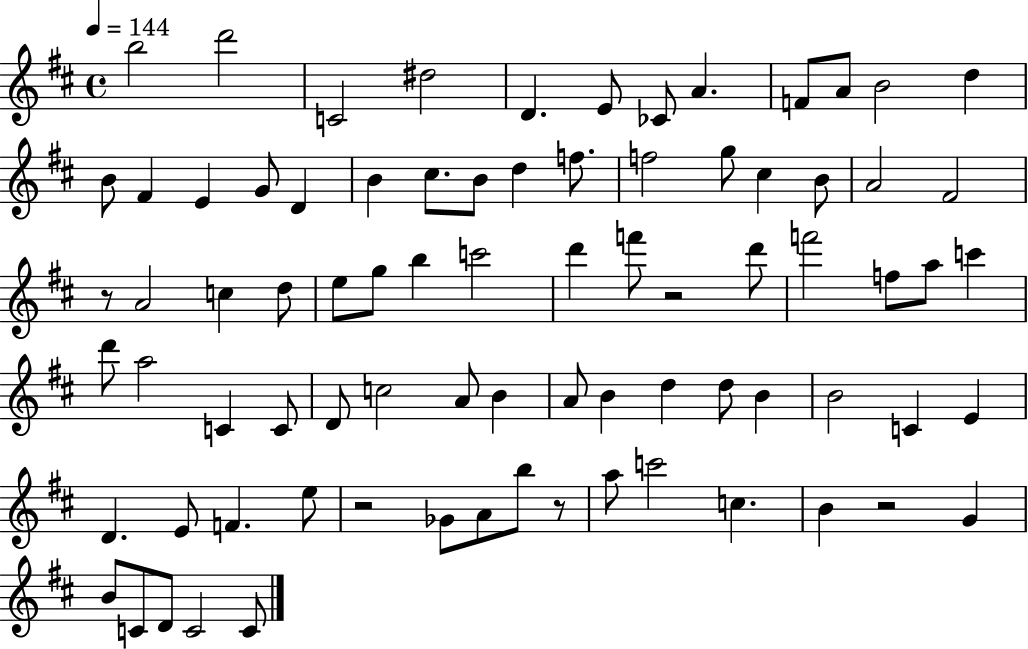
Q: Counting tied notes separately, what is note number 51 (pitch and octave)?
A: A4